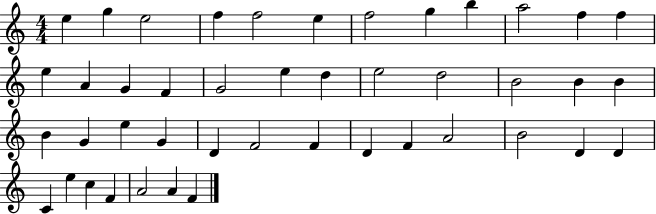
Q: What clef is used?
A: treble